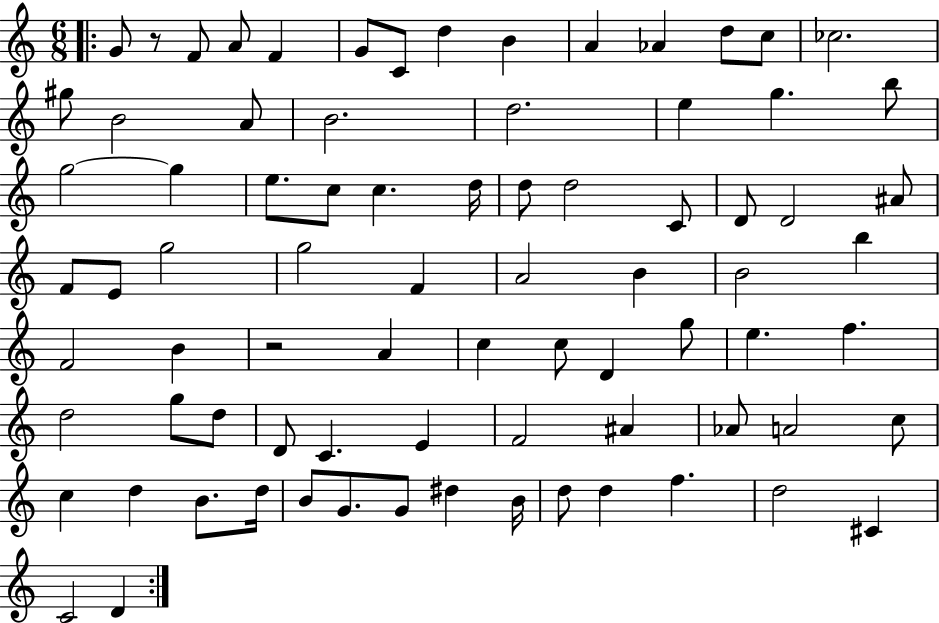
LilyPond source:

{
  \clef treble
  \numericTimeSignature
  \time 6/8
  \key c \major
  \repeat volta 2 { \bar ".|:" g'8 r8 f'8 a'8 f'4 | g'8 c'8 d''4 b'4 | a'4 aes'4 d''8 c''8 | ces''2. | \break gis''8 b'2 a'8 | b'2. | d''2. | e''4 g''4. b''8 | \break g''2~ g''4 | e''8. c''8 c''4. d''16 | d''8 d''2 c'8 | d'8 d'2 ais'8 | \break f'8 e'8 g''2 | g''2 f'4 | a'2 b'4 | b'2 b''4 | \break f'2 b'4 | r2 a'4 | c''4 c''8 d'4 g''8 | e''4. f''4. | \break d''2 g''8 d''8 | d'8 c'4. e'4 | f'2 ais'4 | aes'8 a'2 c''8 | \break c''4 d''4 b'8. d''16 | b'8 g'8. g'8 dis''4 b'16 | d''8 d''4 f''4. | d''2 cis'4 | \break c'2 d'4 | }
}